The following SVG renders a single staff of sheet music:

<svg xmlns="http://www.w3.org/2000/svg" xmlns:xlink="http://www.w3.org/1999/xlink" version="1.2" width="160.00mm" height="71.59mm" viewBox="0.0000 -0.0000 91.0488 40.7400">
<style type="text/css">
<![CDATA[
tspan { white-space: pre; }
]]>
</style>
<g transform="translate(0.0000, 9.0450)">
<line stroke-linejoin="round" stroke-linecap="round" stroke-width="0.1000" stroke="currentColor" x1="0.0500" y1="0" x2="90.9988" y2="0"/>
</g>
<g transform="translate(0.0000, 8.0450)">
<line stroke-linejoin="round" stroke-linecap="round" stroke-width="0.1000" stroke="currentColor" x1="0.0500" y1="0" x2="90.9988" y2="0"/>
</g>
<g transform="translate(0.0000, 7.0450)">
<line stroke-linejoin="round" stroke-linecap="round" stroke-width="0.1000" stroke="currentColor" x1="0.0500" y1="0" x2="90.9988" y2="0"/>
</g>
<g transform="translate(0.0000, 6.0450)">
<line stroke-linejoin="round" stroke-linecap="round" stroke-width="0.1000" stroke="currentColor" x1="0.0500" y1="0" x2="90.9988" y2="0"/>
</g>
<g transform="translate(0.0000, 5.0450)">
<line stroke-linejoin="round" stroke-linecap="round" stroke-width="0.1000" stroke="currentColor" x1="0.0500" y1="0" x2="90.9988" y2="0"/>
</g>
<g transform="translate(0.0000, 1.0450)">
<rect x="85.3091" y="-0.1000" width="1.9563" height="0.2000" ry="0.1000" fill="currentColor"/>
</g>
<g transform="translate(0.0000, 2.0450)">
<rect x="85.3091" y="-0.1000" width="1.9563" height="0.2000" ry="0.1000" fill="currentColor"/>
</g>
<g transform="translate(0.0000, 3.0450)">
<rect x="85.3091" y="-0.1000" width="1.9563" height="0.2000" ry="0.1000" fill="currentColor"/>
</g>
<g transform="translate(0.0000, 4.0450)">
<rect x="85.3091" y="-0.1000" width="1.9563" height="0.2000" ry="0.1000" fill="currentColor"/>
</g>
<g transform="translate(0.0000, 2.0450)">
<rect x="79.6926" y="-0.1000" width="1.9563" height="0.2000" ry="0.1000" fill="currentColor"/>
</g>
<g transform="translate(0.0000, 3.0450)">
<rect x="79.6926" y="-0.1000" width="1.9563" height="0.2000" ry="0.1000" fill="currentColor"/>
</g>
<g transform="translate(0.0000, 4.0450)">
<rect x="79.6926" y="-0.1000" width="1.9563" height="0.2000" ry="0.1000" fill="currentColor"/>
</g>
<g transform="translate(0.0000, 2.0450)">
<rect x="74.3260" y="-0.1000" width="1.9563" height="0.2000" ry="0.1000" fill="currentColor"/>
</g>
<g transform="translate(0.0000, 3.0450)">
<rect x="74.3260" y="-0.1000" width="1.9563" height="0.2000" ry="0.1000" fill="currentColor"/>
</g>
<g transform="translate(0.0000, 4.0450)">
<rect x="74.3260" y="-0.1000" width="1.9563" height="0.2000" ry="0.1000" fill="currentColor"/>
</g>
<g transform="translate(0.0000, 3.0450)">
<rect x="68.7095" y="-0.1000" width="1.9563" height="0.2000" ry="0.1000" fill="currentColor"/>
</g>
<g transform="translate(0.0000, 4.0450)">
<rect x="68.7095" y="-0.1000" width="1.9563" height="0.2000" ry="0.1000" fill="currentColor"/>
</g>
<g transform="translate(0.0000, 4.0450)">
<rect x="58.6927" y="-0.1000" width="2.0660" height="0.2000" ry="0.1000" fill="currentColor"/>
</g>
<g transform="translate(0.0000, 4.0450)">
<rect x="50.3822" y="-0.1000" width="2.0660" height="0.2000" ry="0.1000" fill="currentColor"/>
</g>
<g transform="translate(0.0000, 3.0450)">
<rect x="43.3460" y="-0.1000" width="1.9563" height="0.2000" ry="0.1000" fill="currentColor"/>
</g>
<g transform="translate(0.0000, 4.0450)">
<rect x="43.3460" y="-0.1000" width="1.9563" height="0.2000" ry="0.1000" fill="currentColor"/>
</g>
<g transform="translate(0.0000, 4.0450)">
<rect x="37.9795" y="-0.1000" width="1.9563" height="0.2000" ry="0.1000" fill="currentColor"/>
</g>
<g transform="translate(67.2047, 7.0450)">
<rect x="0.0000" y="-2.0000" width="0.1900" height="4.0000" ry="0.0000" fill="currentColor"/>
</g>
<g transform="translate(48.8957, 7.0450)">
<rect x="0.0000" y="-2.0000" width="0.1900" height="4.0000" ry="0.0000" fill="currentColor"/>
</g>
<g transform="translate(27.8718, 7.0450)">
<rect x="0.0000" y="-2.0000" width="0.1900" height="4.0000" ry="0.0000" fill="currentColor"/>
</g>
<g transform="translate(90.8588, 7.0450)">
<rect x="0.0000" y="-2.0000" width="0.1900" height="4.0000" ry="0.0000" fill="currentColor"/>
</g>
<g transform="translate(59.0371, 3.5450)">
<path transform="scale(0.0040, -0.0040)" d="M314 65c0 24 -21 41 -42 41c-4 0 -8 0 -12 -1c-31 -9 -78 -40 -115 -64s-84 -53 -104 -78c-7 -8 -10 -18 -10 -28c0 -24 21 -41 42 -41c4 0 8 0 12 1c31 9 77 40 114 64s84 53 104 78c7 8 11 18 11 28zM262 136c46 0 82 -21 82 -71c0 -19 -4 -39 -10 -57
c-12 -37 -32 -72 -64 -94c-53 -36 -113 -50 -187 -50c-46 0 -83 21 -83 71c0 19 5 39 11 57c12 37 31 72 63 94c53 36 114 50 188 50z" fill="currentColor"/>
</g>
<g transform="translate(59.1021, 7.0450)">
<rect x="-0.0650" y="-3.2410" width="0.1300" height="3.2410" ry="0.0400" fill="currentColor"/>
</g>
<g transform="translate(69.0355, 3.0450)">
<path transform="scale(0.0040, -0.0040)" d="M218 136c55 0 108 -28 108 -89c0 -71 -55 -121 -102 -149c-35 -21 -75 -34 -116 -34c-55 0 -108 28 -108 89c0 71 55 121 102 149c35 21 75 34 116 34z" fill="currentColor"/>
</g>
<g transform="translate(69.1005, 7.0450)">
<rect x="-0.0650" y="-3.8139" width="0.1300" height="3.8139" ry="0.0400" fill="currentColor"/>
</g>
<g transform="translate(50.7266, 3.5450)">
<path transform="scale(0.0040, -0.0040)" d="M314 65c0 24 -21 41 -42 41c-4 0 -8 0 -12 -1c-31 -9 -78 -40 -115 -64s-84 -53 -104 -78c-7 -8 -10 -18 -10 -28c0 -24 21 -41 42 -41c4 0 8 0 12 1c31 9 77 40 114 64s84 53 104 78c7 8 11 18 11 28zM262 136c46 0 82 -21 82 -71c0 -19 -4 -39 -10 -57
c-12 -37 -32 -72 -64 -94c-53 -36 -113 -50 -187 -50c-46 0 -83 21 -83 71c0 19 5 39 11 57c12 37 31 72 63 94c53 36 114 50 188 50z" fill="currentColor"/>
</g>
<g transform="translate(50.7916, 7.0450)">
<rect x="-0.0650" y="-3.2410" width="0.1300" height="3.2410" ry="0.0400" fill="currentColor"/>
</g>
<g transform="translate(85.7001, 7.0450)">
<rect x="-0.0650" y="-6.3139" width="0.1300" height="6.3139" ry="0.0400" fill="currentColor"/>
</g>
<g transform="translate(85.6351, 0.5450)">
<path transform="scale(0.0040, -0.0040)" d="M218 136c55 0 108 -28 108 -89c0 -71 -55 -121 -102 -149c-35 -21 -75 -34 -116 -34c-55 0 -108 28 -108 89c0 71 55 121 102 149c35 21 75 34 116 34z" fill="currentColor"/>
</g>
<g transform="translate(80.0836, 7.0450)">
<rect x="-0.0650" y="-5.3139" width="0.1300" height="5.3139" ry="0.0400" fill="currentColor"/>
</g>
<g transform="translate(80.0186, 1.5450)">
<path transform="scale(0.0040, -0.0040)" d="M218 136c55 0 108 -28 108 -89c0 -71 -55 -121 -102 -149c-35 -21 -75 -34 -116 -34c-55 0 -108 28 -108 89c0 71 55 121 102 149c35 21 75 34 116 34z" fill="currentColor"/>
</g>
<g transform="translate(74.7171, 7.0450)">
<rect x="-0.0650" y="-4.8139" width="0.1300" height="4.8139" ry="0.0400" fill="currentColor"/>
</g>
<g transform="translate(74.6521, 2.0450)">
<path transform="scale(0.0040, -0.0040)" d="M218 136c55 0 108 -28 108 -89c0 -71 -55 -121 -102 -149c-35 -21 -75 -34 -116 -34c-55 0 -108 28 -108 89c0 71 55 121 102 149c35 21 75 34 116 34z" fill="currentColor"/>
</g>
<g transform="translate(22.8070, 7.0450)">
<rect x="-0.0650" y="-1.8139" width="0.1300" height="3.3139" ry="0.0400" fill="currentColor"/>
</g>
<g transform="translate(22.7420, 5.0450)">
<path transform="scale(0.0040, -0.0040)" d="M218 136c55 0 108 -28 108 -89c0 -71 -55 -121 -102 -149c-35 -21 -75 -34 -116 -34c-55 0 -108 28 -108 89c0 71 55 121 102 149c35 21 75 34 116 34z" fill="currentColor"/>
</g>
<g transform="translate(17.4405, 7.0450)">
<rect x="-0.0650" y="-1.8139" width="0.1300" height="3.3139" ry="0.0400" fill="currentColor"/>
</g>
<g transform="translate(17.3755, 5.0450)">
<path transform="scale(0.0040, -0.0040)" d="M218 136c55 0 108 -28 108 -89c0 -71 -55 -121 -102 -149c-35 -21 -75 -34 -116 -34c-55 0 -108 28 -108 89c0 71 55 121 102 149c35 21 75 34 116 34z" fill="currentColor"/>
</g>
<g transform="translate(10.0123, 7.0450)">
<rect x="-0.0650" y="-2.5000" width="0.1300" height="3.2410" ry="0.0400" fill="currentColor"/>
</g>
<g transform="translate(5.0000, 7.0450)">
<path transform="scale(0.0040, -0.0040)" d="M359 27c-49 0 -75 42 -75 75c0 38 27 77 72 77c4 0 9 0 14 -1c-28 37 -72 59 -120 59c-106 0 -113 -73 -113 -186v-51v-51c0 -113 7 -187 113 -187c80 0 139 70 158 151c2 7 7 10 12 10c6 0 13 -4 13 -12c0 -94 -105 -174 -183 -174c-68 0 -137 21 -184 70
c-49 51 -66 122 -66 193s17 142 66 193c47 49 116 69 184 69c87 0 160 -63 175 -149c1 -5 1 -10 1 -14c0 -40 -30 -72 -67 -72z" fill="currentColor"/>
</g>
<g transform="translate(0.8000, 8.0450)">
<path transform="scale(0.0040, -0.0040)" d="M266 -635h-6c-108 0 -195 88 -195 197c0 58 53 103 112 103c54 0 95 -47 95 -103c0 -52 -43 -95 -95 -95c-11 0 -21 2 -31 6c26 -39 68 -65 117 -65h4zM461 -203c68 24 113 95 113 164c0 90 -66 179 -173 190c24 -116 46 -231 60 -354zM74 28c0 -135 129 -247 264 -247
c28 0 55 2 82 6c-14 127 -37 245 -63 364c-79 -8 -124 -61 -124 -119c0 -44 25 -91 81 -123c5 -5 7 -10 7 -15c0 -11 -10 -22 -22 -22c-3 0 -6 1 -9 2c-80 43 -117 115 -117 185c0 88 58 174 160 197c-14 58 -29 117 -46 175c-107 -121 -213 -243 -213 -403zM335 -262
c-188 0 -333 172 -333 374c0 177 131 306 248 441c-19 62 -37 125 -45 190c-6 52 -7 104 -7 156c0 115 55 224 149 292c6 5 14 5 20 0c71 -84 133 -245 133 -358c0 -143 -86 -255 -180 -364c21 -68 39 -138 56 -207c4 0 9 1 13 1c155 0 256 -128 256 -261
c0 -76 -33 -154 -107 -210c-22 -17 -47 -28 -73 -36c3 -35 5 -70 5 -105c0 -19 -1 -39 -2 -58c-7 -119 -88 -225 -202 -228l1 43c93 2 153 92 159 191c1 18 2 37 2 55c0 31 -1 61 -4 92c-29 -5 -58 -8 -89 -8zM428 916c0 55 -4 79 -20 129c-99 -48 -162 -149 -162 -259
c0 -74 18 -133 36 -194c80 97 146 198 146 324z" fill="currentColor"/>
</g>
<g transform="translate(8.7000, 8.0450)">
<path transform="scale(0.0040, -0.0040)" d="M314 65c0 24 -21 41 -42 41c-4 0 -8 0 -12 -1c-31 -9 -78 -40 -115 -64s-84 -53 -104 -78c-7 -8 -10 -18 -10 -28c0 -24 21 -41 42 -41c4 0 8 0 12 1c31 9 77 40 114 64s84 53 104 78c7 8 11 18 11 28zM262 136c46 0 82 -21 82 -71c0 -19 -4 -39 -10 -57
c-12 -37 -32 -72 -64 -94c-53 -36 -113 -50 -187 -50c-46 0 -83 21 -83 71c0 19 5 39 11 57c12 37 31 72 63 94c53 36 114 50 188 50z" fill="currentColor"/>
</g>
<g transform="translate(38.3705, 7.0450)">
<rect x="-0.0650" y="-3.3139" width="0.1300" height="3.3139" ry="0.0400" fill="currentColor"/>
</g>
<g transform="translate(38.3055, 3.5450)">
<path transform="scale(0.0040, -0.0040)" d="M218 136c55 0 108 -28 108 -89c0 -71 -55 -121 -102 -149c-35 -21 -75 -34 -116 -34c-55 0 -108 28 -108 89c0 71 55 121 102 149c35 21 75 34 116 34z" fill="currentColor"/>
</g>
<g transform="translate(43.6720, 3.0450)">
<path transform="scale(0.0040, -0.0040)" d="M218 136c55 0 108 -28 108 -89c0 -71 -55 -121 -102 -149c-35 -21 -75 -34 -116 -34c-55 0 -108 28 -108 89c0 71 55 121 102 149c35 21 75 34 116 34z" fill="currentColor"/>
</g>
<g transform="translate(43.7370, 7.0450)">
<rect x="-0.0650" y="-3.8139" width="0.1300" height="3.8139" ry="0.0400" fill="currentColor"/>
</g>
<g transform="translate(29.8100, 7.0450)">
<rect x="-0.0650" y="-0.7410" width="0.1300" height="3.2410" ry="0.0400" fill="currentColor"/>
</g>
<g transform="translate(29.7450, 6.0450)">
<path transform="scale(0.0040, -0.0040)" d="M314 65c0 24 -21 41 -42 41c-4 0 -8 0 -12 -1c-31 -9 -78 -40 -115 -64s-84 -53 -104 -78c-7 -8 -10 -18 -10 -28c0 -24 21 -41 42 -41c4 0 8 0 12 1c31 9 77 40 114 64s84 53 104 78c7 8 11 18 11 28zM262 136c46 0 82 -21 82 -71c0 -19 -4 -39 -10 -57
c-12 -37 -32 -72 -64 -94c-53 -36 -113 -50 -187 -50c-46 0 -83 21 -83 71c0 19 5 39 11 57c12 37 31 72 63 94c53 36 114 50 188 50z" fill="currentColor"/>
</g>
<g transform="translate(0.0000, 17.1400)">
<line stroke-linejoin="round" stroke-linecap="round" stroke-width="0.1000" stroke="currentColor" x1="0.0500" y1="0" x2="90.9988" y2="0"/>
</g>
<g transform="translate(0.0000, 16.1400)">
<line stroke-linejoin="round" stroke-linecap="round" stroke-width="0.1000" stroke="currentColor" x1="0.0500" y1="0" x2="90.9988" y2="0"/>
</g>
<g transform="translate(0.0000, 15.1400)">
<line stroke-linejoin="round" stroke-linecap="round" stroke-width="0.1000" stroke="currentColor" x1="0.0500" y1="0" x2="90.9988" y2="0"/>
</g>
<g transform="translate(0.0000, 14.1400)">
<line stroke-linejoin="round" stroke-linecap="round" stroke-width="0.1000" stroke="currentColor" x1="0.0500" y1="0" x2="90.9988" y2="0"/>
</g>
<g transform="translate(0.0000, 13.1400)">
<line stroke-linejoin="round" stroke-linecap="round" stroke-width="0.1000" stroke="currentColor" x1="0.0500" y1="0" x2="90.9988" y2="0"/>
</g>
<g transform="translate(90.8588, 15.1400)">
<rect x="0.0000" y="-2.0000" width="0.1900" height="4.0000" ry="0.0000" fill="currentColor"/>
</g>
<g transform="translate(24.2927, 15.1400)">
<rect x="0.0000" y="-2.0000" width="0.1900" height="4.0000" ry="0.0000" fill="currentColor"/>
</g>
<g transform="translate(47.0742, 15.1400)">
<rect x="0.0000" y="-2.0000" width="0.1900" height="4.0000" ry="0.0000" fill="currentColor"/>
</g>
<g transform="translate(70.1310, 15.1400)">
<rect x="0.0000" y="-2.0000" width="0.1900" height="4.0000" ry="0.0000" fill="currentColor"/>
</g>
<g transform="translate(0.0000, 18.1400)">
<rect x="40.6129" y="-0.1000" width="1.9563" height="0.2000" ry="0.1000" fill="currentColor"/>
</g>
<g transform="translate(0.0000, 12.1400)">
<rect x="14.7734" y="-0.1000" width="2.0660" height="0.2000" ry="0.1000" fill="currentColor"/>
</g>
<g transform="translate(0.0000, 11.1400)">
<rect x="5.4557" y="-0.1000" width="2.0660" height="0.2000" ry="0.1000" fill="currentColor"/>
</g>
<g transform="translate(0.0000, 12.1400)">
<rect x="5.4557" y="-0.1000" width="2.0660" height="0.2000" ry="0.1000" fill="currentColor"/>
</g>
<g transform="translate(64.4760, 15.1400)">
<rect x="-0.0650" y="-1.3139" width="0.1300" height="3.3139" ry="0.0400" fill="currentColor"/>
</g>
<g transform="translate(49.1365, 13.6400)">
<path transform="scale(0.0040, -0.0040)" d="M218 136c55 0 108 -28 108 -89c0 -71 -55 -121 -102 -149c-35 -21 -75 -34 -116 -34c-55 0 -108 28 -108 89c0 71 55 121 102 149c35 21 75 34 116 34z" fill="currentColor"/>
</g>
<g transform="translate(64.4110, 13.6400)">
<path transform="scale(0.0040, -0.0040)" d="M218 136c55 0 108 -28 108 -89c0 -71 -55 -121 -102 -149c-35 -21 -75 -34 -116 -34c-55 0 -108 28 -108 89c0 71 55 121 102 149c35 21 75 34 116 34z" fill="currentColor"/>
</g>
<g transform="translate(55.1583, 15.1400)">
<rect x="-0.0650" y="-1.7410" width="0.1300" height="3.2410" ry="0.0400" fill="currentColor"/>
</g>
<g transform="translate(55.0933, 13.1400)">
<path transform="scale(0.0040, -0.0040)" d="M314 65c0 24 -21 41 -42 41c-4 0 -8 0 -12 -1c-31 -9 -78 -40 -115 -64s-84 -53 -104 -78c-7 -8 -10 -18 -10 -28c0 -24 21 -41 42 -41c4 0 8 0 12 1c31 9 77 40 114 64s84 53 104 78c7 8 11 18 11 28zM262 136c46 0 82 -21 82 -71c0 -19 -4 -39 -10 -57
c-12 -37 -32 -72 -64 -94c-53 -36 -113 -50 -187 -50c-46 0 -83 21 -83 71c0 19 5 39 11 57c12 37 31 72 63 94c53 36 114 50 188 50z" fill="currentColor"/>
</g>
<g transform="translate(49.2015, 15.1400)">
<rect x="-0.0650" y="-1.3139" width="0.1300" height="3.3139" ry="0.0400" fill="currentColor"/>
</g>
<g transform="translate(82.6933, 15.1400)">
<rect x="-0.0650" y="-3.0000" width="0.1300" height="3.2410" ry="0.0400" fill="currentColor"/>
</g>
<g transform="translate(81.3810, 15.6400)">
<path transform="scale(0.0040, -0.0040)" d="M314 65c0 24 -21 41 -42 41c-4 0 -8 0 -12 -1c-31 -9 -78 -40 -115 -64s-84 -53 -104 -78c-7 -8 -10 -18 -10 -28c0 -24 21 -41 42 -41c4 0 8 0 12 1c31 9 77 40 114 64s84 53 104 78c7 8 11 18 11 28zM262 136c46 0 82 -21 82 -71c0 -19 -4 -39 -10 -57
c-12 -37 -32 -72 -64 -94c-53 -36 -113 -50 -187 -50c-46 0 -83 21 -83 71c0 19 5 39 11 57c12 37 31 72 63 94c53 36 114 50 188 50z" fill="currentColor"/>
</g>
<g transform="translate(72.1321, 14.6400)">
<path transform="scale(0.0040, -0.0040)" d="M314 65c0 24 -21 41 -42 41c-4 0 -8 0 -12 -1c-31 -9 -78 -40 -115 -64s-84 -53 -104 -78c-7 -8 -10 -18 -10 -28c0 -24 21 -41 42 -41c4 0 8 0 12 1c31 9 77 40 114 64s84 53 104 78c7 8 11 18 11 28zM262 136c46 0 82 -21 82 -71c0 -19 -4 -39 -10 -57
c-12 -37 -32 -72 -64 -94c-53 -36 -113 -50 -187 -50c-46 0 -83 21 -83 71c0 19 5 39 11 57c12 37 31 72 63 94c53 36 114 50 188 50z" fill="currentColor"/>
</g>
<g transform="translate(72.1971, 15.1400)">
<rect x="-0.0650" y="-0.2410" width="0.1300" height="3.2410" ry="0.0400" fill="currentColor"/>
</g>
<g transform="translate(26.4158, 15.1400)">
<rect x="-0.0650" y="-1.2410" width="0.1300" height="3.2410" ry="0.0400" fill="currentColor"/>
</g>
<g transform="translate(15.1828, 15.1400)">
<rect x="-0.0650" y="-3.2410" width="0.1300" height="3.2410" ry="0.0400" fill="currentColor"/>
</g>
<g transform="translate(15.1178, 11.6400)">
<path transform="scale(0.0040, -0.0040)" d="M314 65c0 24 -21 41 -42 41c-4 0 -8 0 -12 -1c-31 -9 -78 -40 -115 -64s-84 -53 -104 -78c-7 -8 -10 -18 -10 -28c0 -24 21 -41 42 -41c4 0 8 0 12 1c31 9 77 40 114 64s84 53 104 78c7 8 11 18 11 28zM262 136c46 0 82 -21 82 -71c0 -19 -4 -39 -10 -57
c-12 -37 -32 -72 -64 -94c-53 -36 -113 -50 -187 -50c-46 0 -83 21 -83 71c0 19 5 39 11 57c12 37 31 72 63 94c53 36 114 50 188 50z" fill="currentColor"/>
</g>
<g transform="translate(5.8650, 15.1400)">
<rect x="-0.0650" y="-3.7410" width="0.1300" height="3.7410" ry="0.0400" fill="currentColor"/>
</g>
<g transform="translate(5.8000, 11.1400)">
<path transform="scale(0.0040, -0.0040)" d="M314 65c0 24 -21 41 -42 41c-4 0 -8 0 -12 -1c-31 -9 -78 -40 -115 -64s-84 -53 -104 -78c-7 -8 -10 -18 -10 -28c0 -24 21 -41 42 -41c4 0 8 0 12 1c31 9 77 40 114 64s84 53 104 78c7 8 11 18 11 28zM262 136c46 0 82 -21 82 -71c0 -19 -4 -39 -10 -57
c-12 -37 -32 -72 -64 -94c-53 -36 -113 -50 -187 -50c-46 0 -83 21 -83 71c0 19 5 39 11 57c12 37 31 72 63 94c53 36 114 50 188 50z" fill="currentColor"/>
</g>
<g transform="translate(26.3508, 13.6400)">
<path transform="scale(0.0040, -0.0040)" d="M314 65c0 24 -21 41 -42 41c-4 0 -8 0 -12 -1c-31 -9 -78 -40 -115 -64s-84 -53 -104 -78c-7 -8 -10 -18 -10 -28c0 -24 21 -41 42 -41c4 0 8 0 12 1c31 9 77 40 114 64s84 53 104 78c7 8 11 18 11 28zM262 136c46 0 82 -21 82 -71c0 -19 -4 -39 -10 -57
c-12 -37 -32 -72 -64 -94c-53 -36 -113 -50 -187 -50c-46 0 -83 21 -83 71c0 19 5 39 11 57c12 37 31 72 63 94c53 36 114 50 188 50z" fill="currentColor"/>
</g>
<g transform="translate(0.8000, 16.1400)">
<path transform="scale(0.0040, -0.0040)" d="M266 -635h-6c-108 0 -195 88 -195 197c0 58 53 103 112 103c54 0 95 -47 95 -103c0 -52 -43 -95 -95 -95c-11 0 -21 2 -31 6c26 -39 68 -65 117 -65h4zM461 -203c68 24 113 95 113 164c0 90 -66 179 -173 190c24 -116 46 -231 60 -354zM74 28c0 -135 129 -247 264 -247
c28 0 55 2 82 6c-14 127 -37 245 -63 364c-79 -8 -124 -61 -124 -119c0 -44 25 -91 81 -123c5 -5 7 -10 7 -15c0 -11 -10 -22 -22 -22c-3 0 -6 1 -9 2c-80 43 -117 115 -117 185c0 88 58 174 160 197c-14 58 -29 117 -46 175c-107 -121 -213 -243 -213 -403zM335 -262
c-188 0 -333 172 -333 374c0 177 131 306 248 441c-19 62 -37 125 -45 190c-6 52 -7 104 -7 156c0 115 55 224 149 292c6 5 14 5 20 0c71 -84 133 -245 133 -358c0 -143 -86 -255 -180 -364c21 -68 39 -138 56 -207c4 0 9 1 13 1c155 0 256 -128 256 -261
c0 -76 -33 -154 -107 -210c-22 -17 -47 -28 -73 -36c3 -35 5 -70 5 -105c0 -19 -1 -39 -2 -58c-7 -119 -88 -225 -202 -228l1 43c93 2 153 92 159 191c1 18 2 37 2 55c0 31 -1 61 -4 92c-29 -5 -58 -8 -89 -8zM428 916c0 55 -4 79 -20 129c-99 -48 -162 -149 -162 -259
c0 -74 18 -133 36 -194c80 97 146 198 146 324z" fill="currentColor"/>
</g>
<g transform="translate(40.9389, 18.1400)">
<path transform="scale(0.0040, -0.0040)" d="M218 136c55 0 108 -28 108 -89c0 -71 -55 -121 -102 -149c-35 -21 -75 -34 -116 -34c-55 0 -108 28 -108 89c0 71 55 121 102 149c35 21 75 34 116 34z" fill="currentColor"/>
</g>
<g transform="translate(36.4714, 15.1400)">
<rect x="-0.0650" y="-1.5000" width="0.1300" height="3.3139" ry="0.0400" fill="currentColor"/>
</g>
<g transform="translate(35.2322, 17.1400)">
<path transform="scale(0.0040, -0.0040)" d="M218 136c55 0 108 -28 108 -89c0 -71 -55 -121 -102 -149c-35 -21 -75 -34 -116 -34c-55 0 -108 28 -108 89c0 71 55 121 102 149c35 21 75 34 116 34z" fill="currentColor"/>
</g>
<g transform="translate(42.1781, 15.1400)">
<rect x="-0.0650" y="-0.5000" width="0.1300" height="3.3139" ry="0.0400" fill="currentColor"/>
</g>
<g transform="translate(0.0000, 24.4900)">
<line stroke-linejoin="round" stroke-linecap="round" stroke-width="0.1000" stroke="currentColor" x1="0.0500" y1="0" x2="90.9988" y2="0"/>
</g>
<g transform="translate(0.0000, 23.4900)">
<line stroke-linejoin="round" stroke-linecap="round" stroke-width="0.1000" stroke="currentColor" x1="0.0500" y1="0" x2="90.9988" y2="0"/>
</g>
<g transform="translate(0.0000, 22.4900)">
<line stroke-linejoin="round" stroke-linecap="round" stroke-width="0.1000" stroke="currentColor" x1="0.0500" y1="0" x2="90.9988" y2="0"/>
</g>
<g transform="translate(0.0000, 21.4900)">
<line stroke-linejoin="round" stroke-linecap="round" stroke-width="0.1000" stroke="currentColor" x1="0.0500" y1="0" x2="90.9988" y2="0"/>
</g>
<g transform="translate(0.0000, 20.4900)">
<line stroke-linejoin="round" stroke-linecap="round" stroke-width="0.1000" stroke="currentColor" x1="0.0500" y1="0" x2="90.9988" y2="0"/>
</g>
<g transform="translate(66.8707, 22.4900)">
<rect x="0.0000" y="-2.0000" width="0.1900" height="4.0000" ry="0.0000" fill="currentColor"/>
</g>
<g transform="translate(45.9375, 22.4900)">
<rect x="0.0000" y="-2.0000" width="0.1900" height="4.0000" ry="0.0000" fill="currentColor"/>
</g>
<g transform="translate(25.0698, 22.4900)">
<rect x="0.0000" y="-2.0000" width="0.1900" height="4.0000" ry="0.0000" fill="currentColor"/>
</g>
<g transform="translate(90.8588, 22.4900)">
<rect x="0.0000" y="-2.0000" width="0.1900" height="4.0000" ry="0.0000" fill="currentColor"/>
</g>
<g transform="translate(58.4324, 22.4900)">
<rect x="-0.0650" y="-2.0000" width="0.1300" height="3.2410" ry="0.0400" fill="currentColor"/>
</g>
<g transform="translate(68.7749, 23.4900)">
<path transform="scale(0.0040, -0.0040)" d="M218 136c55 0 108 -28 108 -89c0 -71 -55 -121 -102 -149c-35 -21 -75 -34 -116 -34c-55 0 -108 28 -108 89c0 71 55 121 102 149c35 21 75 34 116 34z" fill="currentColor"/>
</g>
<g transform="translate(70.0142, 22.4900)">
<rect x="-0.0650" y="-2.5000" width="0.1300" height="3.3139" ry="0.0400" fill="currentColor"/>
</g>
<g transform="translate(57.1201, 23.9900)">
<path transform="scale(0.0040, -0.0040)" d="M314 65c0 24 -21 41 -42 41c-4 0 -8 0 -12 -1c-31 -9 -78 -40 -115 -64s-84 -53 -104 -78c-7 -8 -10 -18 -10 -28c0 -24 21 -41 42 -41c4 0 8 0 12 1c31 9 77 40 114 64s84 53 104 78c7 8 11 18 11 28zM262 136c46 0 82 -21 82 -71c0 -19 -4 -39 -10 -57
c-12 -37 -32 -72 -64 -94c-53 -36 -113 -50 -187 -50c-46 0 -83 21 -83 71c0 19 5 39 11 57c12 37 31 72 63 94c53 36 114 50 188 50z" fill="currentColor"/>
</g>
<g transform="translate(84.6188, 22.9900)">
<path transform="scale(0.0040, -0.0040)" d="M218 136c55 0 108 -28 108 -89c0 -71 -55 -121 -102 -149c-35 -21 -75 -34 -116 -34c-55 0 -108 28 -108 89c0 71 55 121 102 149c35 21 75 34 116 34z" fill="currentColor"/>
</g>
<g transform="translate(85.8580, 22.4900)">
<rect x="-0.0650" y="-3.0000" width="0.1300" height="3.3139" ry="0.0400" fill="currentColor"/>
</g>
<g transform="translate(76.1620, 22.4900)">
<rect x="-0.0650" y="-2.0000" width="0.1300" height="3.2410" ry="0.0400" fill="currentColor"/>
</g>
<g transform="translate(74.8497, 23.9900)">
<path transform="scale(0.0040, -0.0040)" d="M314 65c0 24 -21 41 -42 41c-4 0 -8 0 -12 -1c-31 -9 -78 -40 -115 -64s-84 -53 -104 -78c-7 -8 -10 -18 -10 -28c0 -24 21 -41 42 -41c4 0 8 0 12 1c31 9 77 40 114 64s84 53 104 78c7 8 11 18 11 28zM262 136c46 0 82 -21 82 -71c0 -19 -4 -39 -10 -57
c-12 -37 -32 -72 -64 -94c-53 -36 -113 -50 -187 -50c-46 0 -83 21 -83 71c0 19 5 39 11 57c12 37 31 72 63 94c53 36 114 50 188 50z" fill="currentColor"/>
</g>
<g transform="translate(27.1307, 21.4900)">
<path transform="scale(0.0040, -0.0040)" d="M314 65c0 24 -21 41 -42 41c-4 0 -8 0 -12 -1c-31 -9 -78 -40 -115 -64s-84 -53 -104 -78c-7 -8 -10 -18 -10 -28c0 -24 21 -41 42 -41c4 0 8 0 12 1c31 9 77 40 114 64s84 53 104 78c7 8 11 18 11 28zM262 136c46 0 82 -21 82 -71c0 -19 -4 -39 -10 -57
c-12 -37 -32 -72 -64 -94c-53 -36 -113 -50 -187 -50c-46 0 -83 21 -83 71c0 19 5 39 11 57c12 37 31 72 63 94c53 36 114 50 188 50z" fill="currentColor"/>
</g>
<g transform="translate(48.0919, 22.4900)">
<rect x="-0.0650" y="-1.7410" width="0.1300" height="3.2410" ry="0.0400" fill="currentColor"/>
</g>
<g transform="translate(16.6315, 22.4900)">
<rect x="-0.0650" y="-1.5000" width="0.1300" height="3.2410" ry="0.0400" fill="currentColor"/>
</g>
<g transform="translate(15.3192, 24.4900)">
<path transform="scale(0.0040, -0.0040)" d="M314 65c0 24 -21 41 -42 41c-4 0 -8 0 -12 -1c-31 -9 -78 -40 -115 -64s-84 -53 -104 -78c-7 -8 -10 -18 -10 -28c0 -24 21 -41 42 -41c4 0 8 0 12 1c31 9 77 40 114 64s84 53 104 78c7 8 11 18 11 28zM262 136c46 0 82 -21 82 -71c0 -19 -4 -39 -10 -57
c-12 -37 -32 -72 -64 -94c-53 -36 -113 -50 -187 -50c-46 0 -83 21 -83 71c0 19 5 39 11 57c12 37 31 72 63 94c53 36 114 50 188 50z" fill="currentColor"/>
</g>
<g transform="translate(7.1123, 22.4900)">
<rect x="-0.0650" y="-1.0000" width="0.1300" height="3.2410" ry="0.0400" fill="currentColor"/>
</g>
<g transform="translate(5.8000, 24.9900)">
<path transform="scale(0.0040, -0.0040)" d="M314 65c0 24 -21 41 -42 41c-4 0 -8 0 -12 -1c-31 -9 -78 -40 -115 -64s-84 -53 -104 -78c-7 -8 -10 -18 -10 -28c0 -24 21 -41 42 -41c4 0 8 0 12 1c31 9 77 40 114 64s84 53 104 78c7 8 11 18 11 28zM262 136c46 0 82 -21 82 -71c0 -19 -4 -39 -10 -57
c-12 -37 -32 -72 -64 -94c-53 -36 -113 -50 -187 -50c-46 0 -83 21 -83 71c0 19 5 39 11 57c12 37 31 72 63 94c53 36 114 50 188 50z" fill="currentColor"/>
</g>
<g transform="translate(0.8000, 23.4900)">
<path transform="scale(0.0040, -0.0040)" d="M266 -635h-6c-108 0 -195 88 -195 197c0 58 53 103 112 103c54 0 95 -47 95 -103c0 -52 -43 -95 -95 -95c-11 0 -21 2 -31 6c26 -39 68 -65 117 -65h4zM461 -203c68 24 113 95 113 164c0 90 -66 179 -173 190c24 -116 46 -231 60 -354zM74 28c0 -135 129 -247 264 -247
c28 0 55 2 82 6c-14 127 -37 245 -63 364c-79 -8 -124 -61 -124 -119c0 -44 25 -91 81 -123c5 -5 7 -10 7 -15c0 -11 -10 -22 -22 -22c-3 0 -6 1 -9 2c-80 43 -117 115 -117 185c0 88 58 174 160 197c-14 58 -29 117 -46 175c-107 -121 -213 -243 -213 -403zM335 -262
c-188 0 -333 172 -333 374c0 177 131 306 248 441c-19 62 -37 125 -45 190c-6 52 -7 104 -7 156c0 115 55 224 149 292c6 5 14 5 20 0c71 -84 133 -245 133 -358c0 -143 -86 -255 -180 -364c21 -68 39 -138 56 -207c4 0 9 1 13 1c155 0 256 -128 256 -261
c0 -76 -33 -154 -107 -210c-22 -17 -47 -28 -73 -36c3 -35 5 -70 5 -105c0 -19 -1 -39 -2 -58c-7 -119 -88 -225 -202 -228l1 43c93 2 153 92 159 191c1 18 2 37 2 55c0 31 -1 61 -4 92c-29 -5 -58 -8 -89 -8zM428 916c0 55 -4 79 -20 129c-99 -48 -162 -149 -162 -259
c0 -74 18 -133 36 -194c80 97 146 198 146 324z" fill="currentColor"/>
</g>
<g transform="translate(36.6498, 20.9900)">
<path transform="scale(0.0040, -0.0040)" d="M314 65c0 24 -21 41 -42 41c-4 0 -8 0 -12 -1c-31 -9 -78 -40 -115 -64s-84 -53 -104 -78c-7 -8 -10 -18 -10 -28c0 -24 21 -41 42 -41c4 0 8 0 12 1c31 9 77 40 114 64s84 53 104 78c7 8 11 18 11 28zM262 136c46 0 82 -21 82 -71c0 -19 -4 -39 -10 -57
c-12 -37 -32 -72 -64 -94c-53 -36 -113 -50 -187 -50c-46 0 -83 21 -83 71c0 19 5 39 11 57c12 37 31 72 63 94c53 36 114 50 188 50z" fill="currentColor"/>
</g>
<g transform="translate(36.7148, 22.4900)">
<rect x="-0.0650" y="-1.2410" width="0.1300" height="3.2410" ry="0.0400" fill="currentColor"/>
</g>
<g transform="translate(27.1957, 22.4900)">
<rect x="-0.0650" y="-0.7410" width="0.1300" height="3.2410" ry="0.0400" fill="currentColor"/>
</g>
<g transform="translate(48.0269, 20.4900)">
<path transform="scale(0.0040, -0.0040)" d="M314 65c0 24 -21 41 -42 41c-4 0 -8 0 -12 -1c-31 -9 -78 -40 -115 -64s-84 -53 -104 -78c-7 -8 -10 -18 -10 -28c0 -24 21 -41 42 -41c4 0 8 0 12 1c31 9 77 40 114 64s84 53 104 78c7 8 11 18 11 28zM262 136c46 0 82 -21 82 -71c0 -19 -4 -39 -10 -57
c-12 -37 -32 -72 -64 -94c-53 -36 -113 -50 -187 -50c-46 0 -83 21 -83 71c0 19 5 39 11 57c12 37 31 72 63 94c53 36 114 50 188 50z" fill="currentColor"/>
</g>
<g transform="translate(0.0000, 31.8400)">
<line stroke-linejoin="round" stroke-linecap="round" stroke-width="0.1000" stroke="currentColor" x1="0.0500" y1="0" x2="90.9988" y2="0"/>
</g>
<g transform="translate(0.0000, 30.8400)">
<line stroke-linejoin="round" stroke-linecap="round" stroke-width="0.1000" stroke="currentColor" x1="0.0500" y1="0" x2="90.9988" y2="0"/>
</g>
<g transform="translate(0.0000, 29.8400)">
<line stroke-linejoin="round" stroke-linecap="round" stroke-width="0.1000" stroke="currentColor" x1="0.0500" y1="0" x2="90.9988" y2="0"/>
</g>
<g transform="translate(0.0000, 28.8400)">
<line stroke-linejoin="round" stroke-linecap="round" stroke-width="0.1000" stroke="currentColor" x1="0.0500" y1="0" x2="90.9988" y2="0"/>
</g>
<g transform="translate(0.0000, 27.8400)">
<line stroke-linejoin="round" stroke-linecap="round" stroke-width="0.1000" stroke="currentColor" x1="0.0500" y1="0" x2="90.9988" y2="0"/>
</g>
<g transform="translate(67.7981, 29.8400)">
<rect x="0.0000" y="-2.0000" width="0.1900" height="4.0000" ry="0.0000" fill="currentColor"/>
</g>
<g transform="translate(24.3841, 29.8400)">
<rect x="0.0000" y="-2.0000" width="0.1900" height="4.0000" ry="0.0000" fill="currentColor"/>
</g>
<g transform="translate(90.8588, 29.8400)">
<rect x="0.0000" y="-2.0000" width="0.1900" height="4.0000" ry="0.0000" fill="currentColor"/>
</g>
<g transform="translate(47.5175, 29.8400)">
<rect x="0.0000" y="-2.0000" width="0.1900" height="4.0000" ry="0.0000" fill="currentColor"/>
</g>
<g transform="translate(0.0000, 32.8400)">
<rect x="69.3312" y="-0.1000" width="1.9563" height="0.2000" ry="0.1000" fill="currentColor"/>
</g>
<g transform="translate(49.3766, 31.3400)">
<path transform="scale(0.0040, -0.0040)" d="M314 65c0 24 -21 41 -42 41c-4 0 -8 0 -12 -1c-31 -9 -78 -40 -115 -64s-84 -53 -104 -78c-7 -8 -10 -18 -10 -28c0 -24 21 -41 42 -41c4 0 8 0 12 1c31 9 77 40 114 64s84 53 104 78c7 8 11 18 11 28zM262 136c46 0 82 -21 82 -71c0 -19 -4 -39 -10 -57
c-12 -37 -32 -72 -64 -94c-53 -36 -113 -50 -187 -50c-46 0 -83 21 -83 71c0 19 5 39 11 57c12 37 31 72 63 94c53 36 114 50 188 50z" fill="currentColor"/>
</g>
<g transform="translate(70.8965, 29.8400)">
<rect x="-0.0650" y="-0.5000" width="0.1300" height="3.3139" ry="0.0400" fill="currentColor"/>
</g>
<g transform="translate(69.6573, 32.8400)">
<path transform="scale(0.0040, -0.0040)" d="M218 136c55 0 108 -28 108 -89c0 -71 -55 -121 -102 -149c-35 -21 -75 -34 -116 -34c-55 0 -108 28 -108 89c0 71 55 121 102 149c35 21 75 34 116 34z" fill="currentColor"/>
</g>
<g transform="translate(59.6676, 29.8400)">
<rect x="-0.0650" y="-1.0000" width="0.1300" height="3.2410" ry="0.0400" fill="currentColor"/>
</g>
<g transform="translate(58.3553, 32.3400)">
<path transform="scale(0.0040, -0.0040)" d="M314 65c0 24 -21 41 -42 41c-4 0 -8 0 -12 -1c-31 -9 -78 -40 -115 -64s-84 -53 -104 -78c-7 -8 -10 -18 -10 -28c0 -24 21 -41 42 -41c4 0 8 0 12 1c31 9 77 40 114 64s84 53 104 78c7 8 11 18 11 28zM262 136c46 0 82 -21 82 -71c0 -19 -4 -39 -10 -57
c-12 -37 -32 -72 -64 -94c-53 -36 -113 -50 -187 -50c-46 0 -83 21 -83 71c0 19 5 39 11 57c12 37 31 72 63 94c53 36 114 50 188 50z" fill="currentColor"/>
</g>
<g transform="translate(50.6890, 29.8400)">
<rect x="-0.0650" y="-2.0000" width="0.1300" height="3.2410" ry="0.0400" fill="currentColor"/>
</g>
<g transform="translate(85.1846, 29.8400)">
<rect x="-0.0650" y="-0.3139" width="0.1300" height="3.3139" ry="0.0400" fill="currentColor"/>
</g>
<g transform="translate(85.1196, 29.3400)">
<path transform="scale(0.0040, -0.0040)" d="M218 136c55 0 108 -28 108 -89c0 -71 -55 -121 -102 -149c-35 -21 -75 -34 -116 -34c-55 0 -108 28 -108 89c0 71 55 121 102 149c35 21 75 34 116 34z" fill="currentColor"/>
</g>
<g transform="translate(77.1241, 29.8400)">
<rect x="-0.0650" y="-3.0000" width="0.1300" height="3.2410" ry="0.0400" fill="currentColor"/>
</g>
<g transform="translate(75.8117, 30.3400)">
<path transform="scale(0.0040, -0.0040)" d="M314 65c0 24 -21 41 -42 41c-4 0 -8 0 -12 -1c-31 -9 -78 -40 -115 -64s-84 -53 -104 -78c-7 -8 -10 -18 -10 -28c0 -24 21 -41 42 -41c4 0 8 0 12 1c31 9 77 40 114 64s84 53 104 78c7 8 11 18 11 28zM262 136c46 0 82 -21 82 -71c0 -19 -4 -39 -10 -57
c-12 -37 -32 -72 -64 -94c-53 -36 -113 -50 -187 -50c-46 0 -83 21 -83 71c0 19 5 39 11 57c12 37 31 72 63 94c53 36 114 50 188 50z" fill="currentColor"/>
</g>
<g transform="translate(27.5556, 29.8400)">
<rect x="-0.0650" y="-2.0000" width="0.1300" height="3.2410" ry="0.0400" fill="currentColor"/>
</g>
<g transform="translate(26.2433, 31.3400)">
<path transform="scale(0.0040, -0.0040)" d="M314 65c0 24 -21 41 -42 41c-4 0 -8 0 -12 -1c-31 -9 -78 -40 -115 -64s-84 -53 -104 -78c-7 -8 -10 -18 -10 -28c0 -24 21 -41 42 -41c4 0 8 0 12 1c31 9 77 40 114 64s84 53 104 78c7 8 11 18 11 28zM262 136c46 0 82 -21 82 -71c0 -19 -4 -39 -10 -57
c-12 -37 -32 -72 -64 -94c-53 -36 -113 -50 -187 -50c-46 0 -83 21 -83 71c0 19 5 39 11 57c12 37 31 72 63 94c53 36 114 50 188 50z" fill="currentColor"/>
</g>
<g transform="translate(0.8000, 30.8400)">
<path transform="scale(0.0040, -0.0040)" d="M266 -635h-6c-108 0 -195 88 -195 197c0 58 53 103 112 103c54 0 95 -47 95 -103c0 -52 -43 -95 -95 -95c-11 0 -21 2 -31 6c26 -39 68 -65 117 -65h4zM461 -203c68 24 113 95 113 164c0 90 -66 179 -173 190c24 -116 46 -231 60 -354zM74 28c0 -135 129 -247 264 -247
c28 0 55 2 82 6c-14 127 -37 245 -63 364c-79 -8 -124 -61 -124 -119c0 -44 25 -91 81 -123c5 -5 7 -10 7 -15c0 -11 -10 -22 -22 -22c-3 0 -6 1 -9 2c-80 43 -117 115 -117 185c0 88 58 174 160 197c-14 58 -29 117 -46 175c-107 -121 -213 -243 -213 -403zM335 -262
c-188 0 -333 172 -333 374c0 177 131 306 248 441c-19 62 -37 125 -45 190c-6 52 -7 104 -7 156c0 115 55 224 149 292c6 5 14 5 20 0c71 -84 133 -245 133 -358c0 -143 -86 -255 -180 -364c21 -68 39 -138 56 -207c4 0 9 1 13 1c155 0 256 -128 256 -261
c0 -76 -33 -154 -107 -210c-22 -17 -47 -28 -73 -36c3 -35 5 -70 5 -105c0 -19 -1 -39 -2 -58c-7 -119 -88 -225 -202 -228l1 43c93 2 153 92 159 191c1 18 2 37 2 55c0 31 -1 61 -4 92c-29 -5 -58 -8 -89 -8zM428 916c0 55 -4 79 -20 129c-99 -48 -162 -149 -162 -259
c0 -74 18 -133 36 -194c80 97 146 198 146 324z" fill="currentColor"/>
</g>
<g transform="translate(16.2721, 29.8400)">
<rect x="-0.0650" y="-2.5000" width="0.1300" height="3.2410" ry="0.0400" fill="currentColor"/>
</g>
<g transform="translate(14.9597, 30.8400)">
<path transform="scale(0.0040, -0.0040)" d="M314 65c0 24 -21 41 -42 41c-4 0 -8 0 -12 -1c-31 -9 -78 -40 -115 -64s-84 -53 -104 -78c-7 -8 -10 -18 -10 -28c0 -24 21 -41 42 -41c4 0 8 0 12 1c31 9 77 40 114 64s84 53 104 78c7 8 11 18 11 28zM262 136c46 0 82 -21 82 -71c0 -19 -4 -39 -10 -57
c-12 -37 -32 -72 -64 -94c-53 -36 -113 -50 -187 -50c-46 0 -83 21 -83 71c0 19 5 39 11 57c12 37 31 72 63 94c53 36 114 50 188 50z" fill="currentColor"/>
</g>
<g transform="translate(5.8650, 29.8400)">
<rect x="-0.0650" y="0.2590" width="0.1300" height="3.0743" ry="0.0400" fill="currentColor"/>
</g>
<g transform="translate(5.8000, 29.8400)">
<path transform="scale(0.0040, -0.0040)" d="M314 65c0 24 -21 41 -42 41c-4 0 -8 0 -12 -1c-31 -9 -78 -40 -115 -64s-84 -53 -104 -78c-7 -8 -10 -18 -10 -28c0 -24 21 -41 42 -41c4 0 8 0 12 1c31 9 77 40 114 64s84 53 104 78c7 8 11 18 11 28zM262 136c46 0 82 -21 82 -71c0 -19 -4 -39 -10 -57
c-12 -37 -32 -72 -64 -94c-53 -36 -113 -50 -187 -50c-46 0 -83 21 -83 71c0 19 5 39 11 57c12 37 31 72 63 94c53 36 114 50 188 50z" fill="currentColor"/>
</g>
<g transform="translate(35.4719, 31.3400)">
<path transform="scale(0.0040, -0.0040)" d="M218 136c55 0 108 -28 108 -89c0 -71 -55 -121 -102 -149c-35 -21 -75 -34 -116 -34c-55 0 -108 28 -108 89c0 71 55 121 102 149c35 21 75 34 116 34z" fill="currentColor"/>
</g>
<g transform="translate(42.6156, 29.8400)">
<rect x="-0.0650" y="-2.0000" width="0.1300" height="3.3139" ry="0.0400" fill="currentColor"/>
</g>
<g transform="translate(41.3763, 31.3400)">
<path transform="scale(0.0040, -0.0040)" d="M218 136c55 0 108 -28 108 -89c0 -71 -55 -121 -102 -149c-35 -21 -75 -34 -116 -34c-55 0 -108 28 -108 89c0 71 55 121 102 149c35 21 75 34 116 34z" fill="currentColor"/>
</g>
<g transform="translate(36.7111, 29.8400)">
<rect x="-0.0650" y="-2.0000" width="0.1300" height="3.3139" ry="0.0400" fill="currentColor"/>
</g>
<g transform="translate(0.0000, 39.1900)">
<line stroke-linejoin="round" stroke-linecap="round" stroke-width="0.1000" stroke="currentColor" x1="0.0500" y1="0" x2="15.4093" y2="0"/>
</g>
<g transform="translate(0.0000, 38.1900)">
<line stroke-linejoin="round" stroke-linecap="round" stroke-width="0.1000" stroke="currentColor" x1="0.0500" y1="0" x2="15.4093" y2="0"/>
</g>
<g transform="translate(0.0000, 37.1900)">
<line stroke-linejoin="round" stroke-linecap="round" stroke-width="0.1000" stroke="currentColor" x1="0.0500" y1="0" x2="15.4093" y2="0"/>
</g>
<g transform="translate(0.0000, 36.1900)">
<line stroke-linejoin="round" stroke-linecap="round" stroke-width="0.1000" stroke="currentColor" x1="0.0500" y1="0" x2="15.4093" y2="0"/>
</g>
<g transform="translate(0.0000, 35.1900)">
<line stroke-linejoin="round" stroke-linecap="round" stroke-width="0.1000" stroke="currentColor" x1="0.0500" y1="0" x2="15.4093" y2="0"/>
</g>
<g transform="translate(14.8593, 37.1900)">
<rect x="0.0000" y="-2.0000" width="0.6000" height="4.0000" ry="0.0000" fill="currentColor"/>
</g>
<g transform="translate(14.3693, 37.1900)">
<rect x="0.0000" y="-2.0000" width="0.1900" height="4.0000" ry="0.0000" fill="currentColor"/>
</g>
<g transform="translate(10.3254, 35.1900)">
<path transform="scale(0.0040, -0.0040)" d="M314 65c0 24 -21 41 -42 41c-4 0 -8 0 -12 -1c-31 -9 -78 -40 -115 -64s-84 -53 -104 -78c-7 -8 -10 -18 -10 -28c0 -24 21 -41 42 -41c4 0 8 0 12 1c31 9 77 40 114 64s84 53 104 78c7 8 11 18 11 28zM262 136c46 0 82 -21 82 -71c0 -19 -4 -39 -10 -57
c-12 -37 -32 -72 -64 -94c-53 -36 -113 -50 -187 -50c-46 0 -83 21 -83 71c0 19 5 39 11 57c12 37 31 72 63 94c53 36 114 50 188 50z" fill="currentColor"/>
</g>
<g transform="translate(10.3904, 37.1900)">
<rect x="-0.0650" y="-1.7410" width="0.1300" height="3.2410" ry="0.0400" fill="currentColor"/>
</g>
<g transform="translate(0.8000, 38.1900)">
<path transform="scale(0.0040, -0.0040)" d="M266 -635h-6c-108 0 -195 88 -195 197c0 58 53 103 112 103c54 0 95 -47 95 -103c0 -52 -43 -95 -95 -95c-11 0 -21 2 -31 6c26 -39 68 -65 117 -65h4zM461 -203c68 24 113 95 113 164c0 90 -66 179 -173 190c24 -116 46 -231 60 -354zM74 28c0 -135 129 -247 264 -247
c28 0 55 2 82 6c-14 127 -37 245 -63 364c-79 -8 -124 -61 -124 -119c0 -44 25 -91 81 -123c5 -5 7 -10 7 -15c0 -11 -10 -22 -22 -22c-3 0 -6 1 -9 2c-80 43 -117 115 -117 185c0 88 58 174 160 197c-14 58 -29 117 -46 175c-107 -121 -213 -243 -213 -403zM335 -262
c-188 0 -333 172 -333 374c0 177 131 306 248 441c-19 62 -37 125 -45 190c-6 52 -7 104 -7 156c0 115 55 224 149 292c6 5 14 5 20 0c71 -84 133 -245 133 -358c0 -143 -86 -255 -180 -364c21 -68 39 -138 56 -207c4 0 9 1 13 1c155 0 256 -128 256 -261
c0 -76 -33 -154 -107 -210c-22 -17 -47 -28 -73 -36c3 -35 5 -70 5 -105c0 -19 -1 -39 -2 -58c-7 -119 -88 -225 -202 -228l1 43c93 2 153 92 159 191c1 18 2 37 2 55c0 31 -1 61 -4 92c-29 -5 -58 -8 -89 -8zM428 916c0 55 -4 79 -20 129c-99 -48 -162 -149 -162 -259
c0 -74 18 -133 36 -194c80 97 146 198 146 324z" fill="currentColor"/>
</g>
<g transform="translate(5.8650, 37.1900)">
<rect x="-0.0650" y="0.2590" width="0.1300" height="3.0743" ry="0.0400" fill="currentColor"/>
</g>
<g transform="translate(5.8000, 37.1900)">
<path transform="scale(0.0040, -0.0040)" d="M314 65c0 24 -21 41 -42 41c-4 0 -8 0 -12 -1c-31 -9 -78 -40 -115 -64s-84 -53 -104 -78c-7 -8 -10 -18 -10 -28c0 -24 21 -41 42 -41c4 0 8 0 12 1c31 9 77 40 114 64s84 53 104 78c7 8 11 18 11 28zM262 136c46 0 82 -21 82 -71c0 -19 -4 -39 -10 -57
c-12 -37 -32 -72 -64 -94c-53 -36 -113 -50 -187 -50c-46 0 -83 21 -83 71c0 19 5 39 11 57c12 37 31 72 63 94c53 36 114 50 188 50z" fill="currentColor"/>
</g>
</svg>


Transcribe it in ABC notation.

X:1
T:
M:C
L:1/8
K:C
G4 f2 f2 | d4 b2 c'2 | b4 b4 | c'2 e'2 f'2 a'2 |
c'4 b4 | e4 E2 C2 | e2 f4 e2 | c4 A4 |
D4 E4 | d4 e4 | f4 F4 | G2 F4 A2 |
B4 G4 | F4 F2 F2 | F4 D4 | C2 A4 c2 |
B4 f4 |]